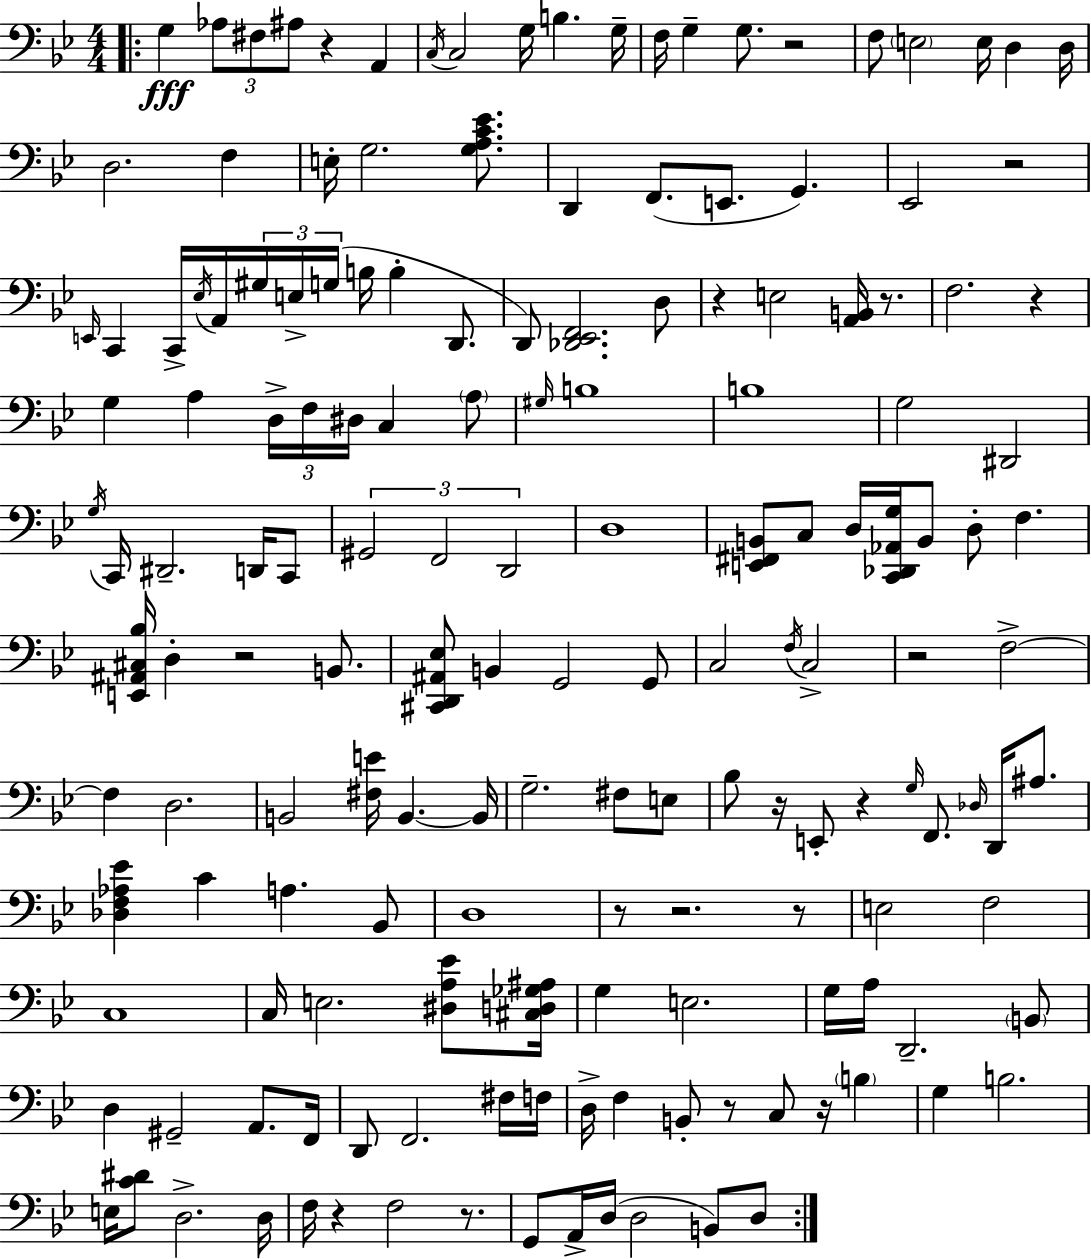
G3/q 3(Ab3/e F#3/e A#3/e) R/q A2/q {C3/s} C3/h G3/s B3/q. G3/s F3/s G3/q G3/e. R/h F3/e E3/h E3/s D3/q D3/s D3/h. F3/q E3/s G3/h. [G3,A3,C4,Eb4]/e. D2/q F2/e. E2/e. G2/q. Eb2/h R/h {E2/s} C2/q C2/s {Eb3/s} A2/s 3(G#3/s E3/s G3/s) B3/s B3/q D2/e. D2/e [Db2,Eb2,F2]/h. D3/e R/q E3/h [A2,B2]/s R/e. F3/h. R/q G3/q A3/q 3(D3/s F3/s D#3/s) C3/q A3/e {G#3/s} B3/w B3/w G3/h D#2/h {G3/s} C2/s D#2/h. D2/s C2/e 3(G#2/h F2/h D2/h) D3/w [E2,F#2,B2]/e C3/e D3/s [C2,Db2,Ab2,G3]/s B2/e D3/e F3/q. [E2,A#2,C#3,Bb3]/s D3/q R/h B2/e. [C#2,D2,A#2,Eb3]/e B2/q G2/h G2/e C3/h {F3/s} C3/h R/h F3/h F3/q D3/h. B2/h [F#3,E4]/s B2/q. B2/s G3/h. F#3/e E3/e Bb3/e R/s E2/e R/q {G3/s} F2/e. {Db3/s} D2/s A#3/e. [Db3,F3,Ab3,Eb4]/q C4/q A3/q. Bb2/e D3/w R/e R/h. R/e E3/h F3/h C3/w C3/s E3/h. [D#3,A3,Eb4]/e [C#3,D3,Gb3,A#3]/s G3/q E3/h. G3/s A3/s D2/h. B2/e D3/q G#2/h A2/e. F2/s D2/e F2/h. F#3/s F3/s D3/s F3/q B2/e R/e C3/e R/s B3/q G3/q B3/h. E3/s [C4,D#4]/e D3/h. D3/s F3/s R/q F3/h R/e. G2/e A2/s D3/s D3/h B2/e D3/e